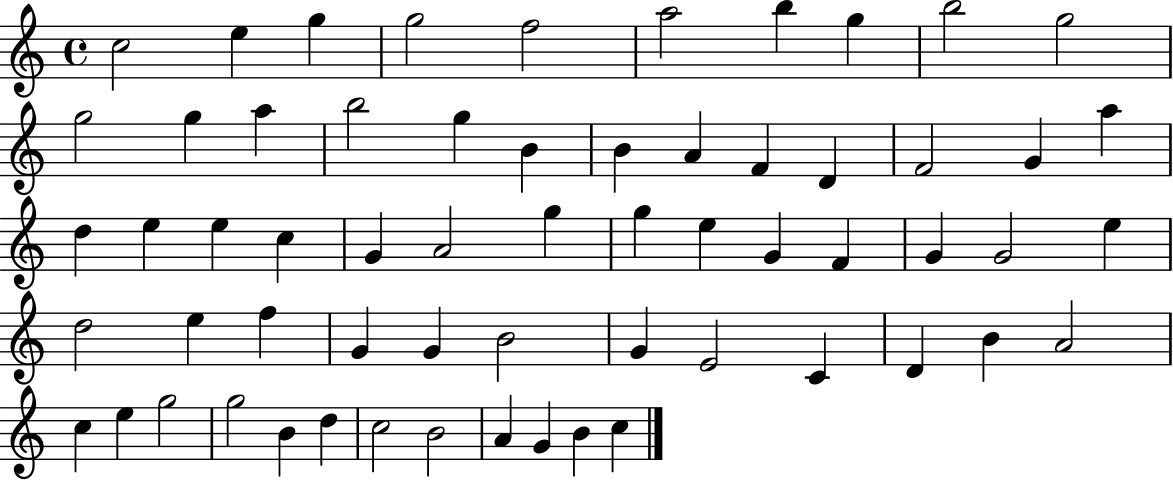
{
  \clef treble
  \time 4/4
  \defaultTimeSignature
  \key c \major
  c''2 e''4 g''4 | g''2 f''2 | a''2 b''4 g''4 | b''2 g''2 | \break g''2 g''4 a''4 | b''2 g''4 b'4 | b'4 a'4 f'4 d'4 | f'2 g'4 a''4 | \break d''4 e''4 e''4 c''4 | g'4 a'2 g''4 | g''4 e''4 g'4 f'4 | g'4 g'2 e''4 | \break d''2 e''4 f''4 | g'4 g'4 b'2 | g'4 e'2 c'4 | d'4 b'4 a'2 | \break c''4 e''4 g''2 | g''2 b'4 d''4 | c''2 b'2 | a'4 g'4 b'4 c''4 | \break \bar "|."
}